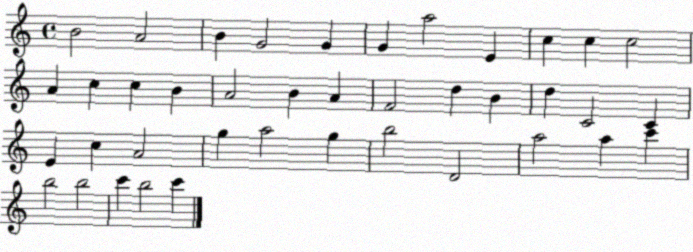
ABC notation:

X:1
T:
M:C
L:1/8
K:C
B4 A4 | B2 G4 G2 | G2 a4 E2 | c2 c2 c4 |
A2 c2 c2 B2 | A4 B2 A2 | F4 d2 B2 | d2 C4 C2 |
E2 c2 A4 | g2 a4 g2 | b4 D4 | a4 a2 c'2 |
b4 b4 | c'2 b4 c'2 |]